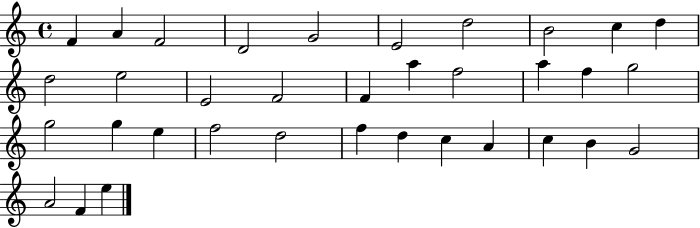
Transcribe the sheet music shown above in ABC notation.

X:1
T:
M:C
L:1/8
K:C
F2 A2 F4 | D4 G4 | E4 d4 | B4 c2 d2 |
d4 e4 | E4 F4 | F2 a2 f4 | a2 f2 g4 |
g4 g2 e2 | f4 d4 | f2 d2 c2 A2 | c2 B2 G4 |
A4 F2 e2 |]